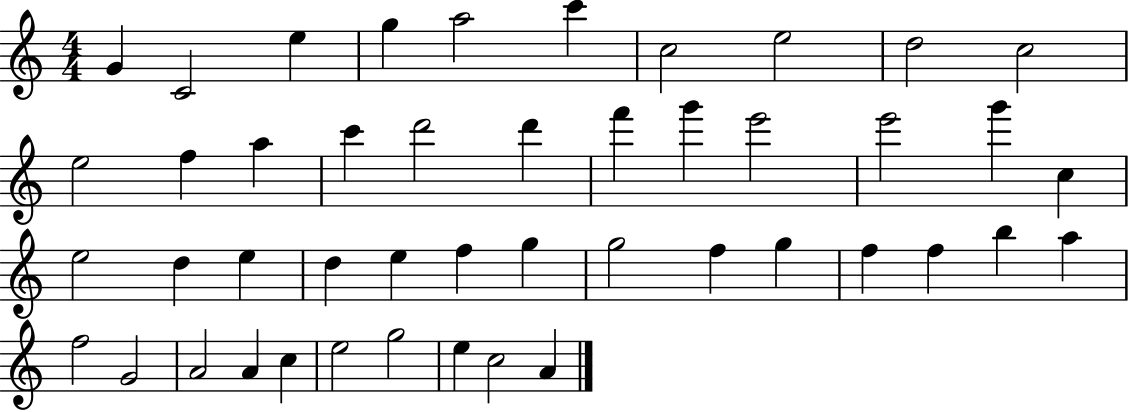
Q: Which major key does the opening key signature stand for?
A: C major